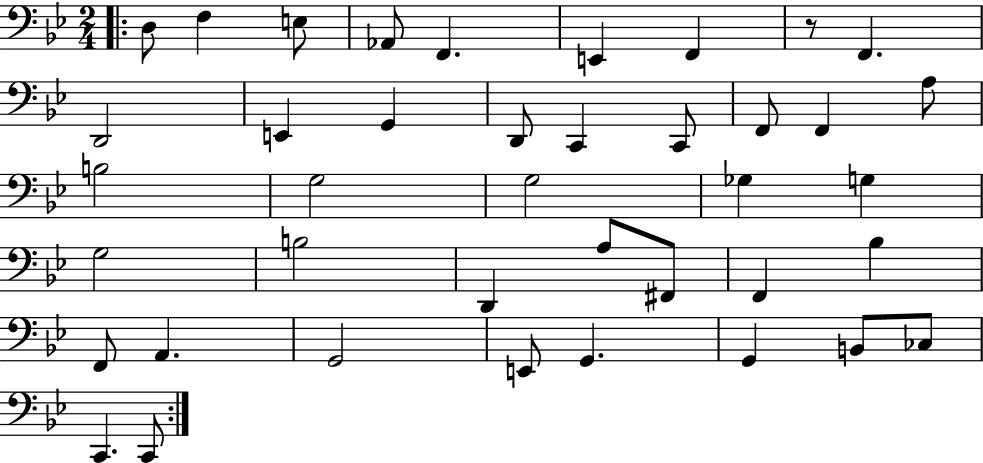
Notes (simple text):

D3/e F3/q E3/e Ab2/e F2/q. E2/q F2/q R/e F2/q. D2/h E2/q G2/q D2/e C2/q C2/e F2/e F2/q A3/e B3/h G3/h G3/h Gb3/q G3/q G3/h B3/h D2/q A3/e F#2/e F2/q Bb3/q F2/e A2/q. G2/h E2/e G2/q. G2/q B2/e Cb3/e C2/q. C2/e